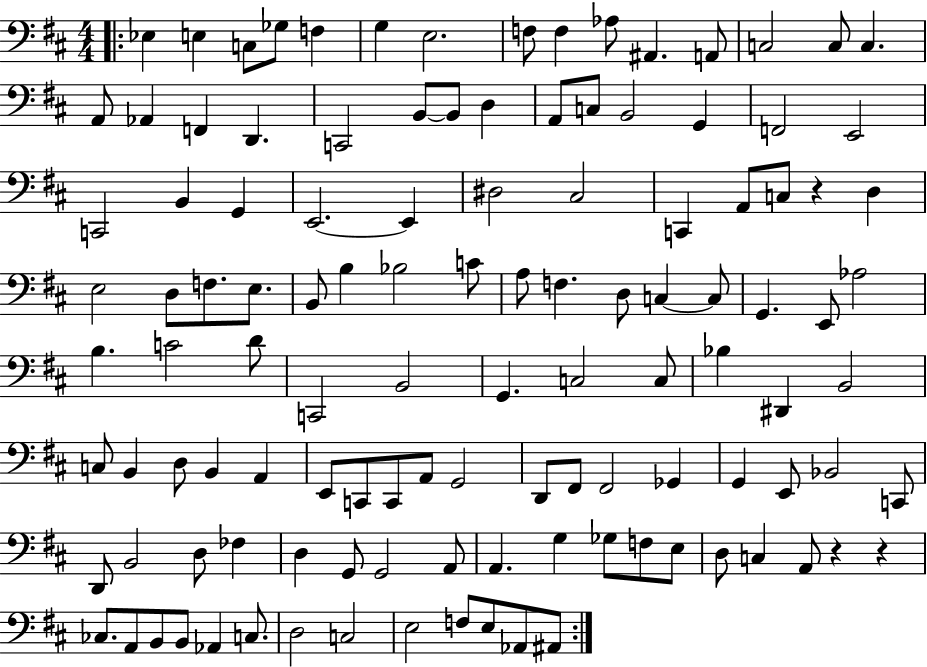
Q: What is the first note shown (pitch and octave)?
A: Eb3